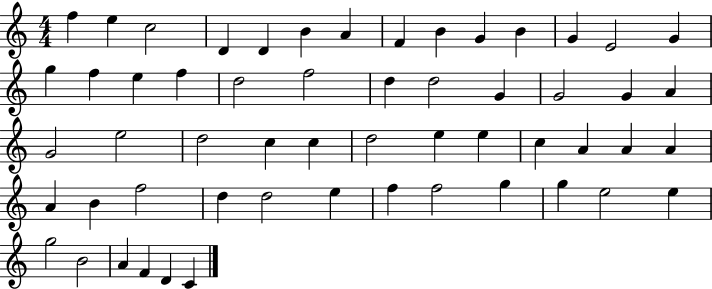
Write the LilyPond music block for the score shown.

{
  \clef treble
  \numericTimeSignature
  \time 4/4
  \key c \major
  f''4 e''4 c''2 | d'4 d'4 b'4 a'4 | f'4 b'4 g'4 b'4 | g'4 e'2 g'4 | \break g''4 f''4 e''4 f''4 | d''2 f''2 | d''4 d''2 g'4 | g'2 g'4 a'4 | \break g'2 e''2 | d''2 c''4 c''4 | d''2 e''4 e''4 | c''4 a'4 a'4 a'4 | \break a'4 b'4 f''2 | d''4 d''2 e''4 | f''4 f''2 g''4 | g''4 e''2 e''4 | \break g''2 b'2 | a'4 f'4 d'4 c'4 | \bar "|."
}